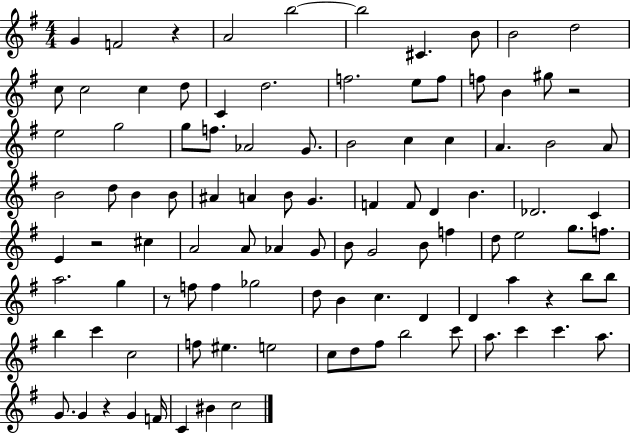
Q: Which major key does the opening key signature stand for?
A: G major